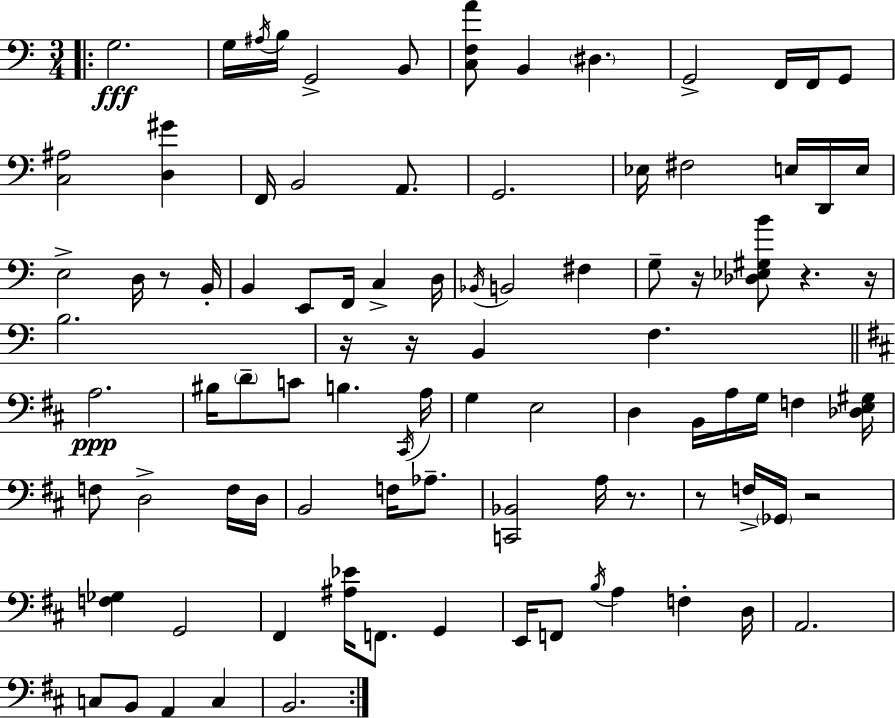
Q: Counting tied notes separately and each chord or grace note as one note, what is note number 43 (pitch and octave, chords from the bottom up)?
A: D4